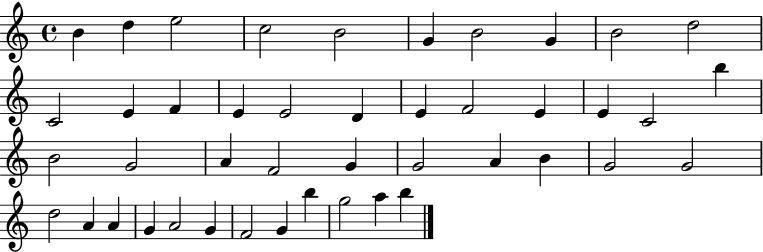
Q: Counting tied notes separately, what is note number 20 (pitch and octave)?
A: E4